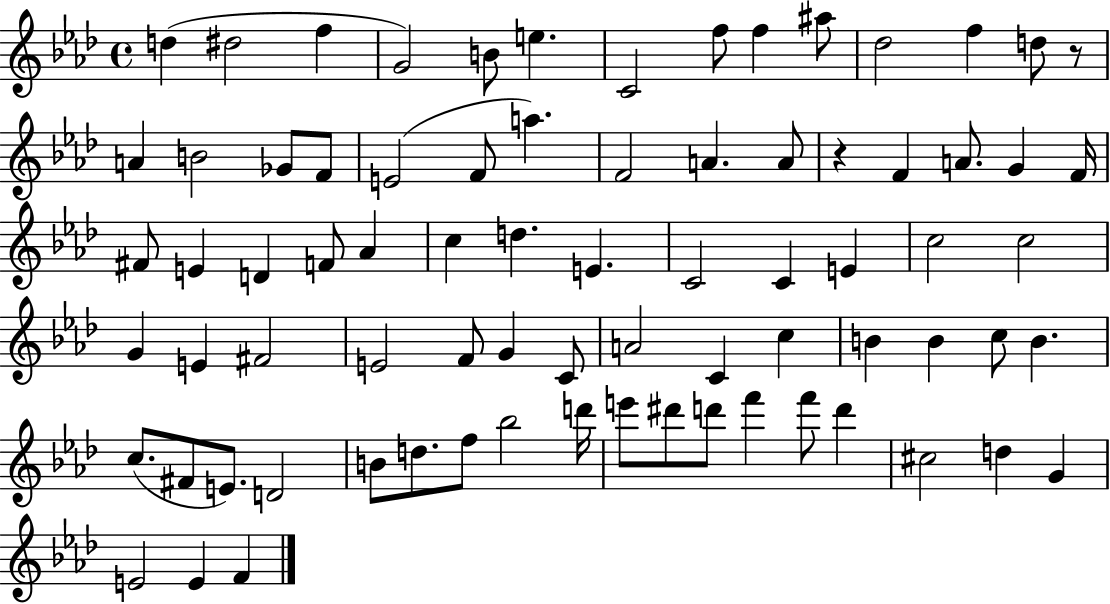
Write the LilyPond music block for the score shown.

{
  \clef treble
  \time 4/4
  \defaultTimeSignature
  \key aes \major
  d''4( dis''2 f''4 | g'2) b'8 e''4. | c'2 f''8 f''4 ais''8 | des''2 f''4 d''8 r8 | \break a'4 b'2 ges'8 f'8 | e'2( f'8 a''4.) | f'2 a'4. a'8 | r4 f'4 a'8. g'4 f'16 | \break fis'8 e'4 d'4 f'8 aes'4 | c''4 d''4. e'4. | c'2 c'4 e'4 | c''2 c''2 | \break g'4 e'4 fis'2 | e'2 f'8 g'4 c'8 | a'2 c'4 c''4 | b'4 b'4 c''8 b'4. | \break c''8.( fis'8 e'8.) d'2 | b'8 d''8. f''8 bes''2 d'''16 | e'''8 dis'''8 d'''8 f'''4 f'''8 d'''4 | cis''2 d''4 g'4 | \break e'2 e'4 f'4 | \bar "|."
}